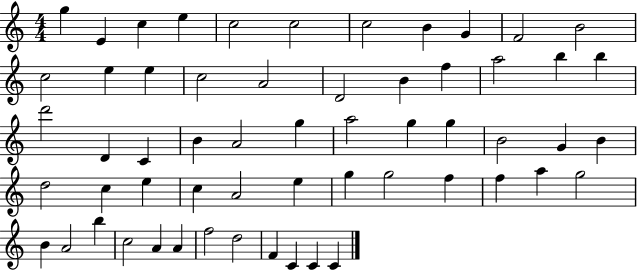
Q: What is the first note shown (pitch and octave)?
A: G5